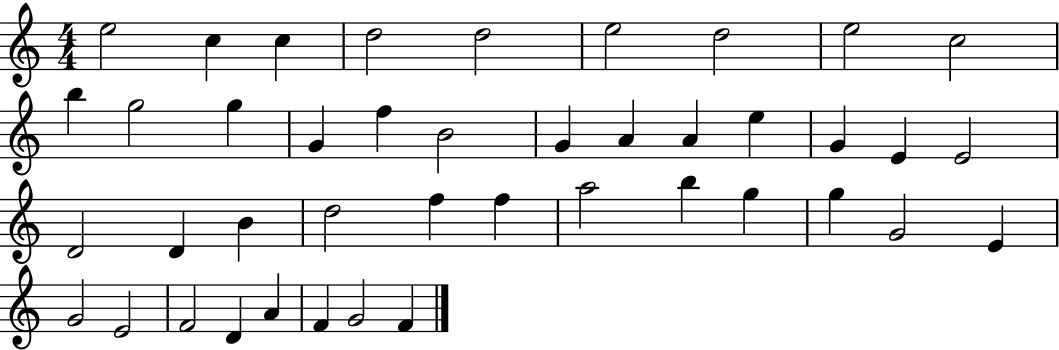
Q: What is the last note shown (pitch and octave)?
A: F4